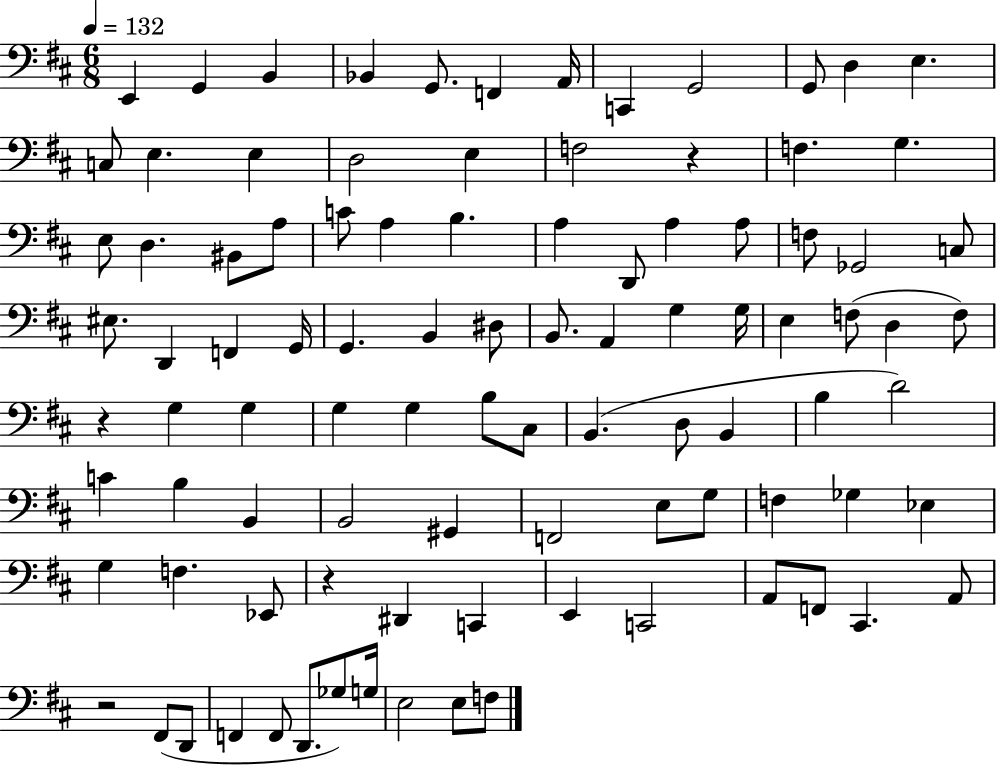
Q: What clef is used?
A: bass